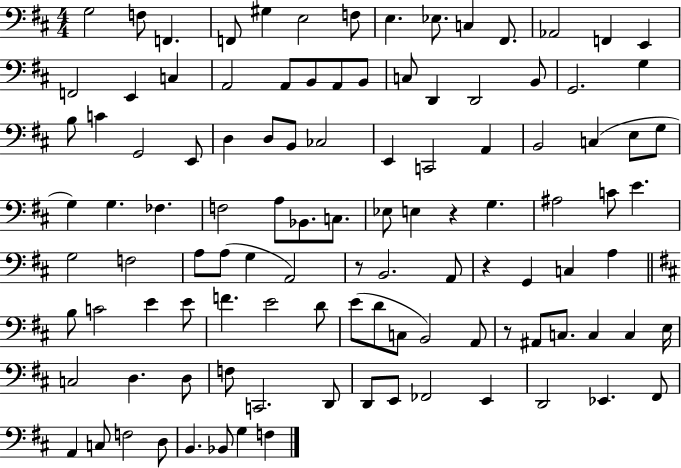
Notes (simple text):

G3/h F3/e F2/q. F2/e G#3/q E3/h F3/e E3/q. Eb3/e. C3/q F#2/e. Ab2/h F2/q E2/q F2/h E2/q C3/q A2/h A2/e B2/e A2/e B2/e C3/e D2/q D2/h B2/e G2/h. G3/q B3/e C4/q G2/h E2/e D3/q D3/e B2/e Cb3/h E2/q C2/h A2/q B2/h C3/q E3/e G3/e G3/q G3/q. Fb3/q. F3/h A3/e Bb2/e. C3/e. Eb3/e E3/q R/q G3/q. A#3/h C4/e E4/q. G3/h F3/h A3/e A3/e G3/q A2/h R/e B2/h. A2/e R/q G2/q C3/q A3/q B3/e C4/h E4/q E4/e F4/q. E4/h D4/e E4/e D4/e C3/e B2/h A2/e R/e A#2/e C3/e. C3/q C3/q E3/s C3/h D3/q. D3/e F3/e C2/h. D2/e D2/e E2/e Fb2/h E2/q D2/h Eb2/q. F#2/e A2/q C3/e F3/h D3/e B2/q. Bb2/e G3/q F3/q